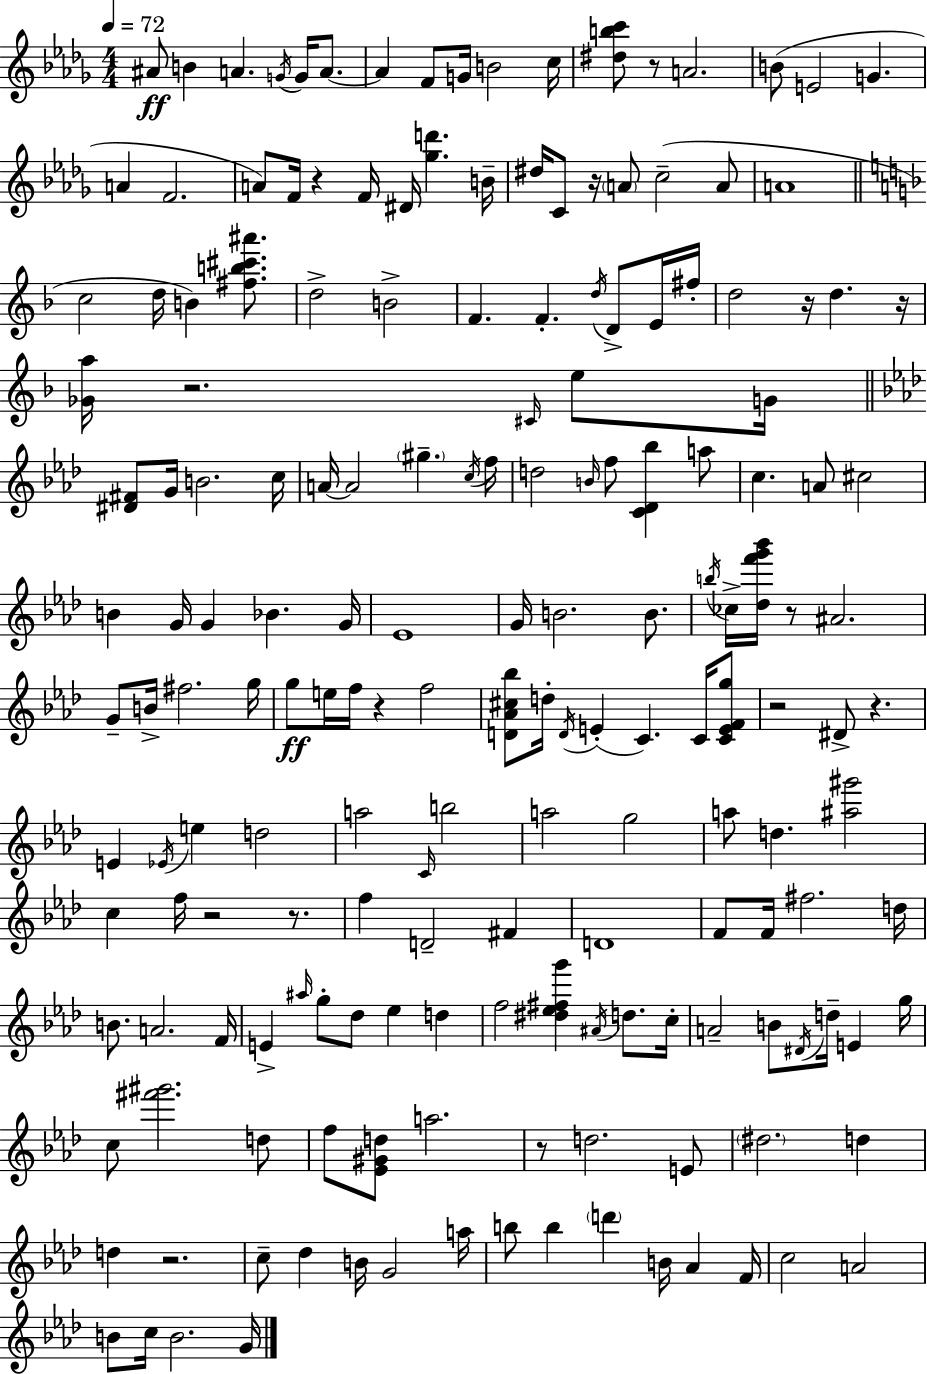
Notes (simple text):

A#4/e B4/q A4/q. {G4/s} G4/s A4/e. A4/q F4/e G4/s B4/h C5/s [D#5,B5,C6]/e R/e A4/h. B4/e E4/h G4/q. A4/q F4/h. A4/e F4/s R/q F4/s D#4/s [Gb5,D6]/q. B4/s D#5/s C4/e R/s A4/e C5/h A4/e A4/w C5/h D5/s B4/q [F#5,B5,C#6,A#6]/e. D5/h B4/h F4/q. F4/q. {D5/s} D4/e E4/s F#5/s D5/h R/s D5/q. R/s [Gb4,A5]/s R/h. {C#4/s} E5/e G4/s [D#4,F#4]/e G4/s B4/h. C5/s A4/s A4/h G#5/q. {C5/s} F5/s D5/h {B4/s} F5/e [C4,Db4,Bb5]/q A5/e C5/q. A4/e C#5/h B4/q G4/s G4/q Bb4/q. G4/s Eb4/w G4/s B4/h. B4/e. {B5/s} Cb5/s [Db5,F6,G6,Bb6]/s R/e A#4/h. G4/e B4/s F#5/h. G5/s G5/e E5/s F5/s R/q F5/h [D4,Ab4,C#5,Bb5]/e D5/s {D4/s} E4/q C4/q. C4/s [C4,E4,F4,G5]/e R/h D#4/e R/q. E4/q {Eb4/s} E5/q D5/h A5/h {C4/s} B5/h A5/h G5/h A5/e D5/q. [A#5,G#6]/h C5/q F5/s R/h R/e. F5/q D4/h F#4/q D4/w F4/e F4/s F#5/h. D5/s B4/e. A4/h. F4/s E4/q {A#5/s} G5/e Db5/e Eb5/q D5/q F5/h [D#5,Eb5,F#5,G6]/q {A#4/s} D5/e. C5/s A4/h B4/e {D#4/s} D5/s E4/q G5/s C5/e [F#6,G#6]/h. D5/e F5/e [Eb4,G#4,D5]/e A5/h. R/e D5/h. E4/e D#5/h. D5/q D5/q R/h. C5/e Db5/q B4/s G4/h A5/s B5/e B5/q D6/q B4/s Ab4/q F4/s C5/h A4/h B4/e C5/s B4/h. G4/s